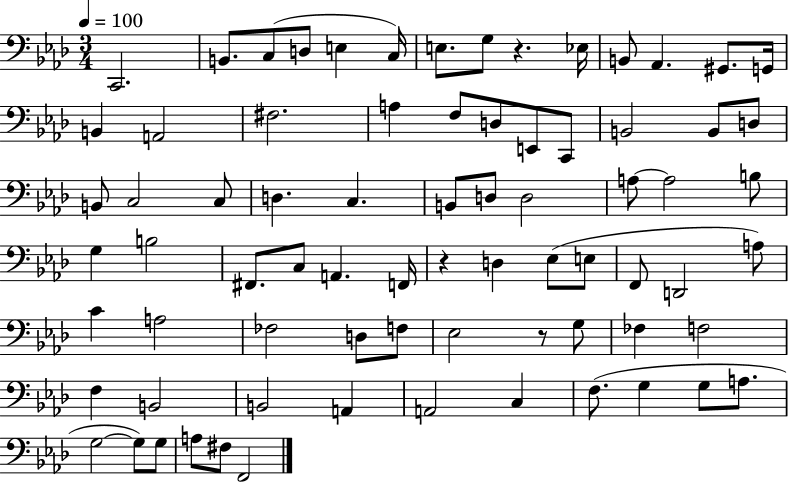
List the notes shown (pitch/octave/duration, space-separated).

C2/h. B2/e. C3/e D3/e E3/q C3/s E3/e. G3/e R/q. Eb3/s B2/e Ab2/q. G#2/e. G2/s B2/q A2/h F#3/h. A3/q F3/e D3/e E2/e C2/e B2/h B2/e D3/e B2/e C3/h C3/e D3/q. C3/q. B2/e D3/e D3/h A3/e A3/h B3/e G3/q B3/h F#2/e. C3/e A2/q. F2/s R/q D3/q Eb3/e E3/e F2/e D2/h A3/e C4/q A3/h Fb3/h D3/e F3/e Eb3/h R/e G3/e Fb3/q F3/h F3/q B2/h B2/h A2/q A2/h C3/q F3/e. G3/q G3/e A3/e. G3/h G3/e G3/e A3/e F#3/e F2/h